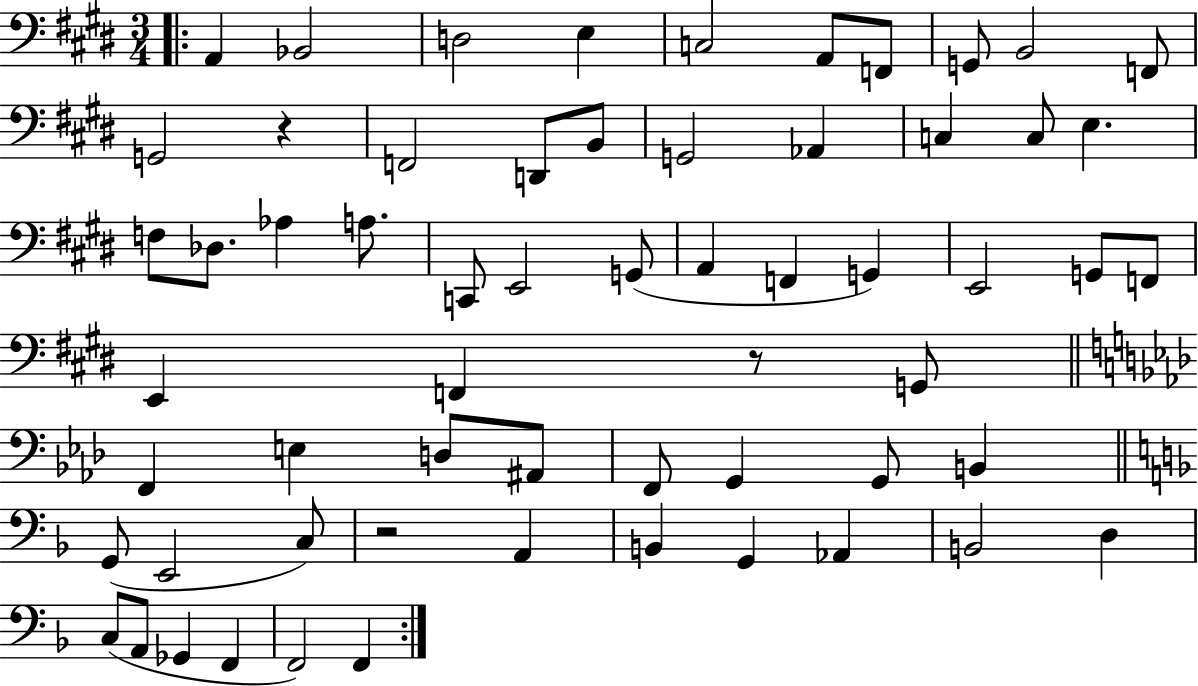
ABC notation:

X:1
T:
M:3/4
L:1/8
K:E clef=bass
|: A,,2 _B,,4 | =D,4 E,2 | =C,4 A,, =F,, | =G,, B,,4 =F,, |
=G,,4 z2 | =F,,4 =D,, B,, | =G,,4 _A,,2 | =C,2 =C, E,3 |
=F, _D,3/2 _A,2 =A,3/2 | =C,, E,,4 (=G,, | A,,2 =F,,2 =G,,2) | E,,4 =G,, =F,, |
E,,2 =F,,2 z =G,, ||
K:Ab clef=bass
F,,2 =E,2 =D, ^A,, | F,, G,,2 G,, =B,,2 ||
K:F clef=bass
(G,, E,,4 C,) | z4 A,,2 | =B,,2 G,,2 _A,,2 | =B,,4 D,2 |
(C, A,, _G,,2 F,,2 | F,,4) F,,2 :|